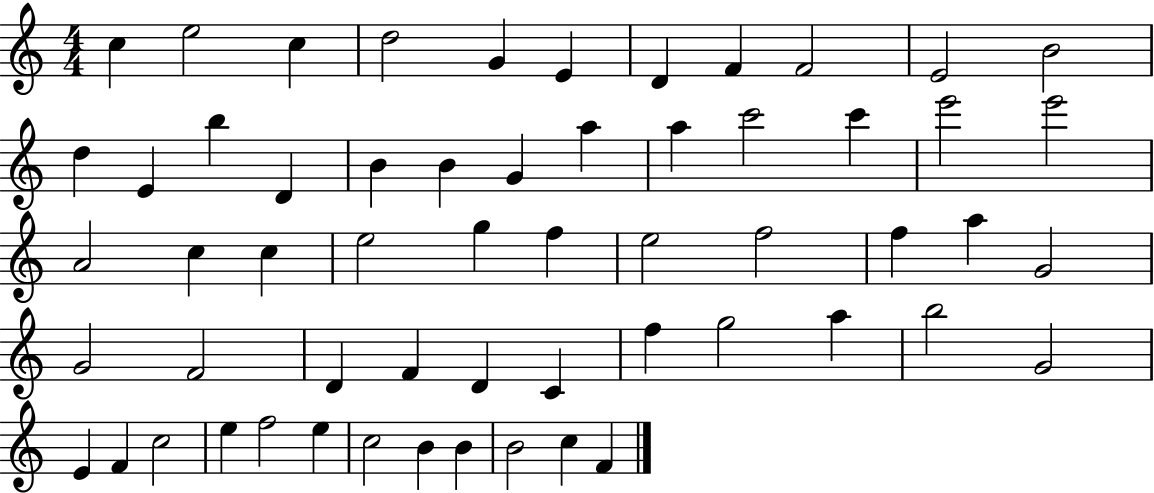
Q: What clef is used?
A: treble